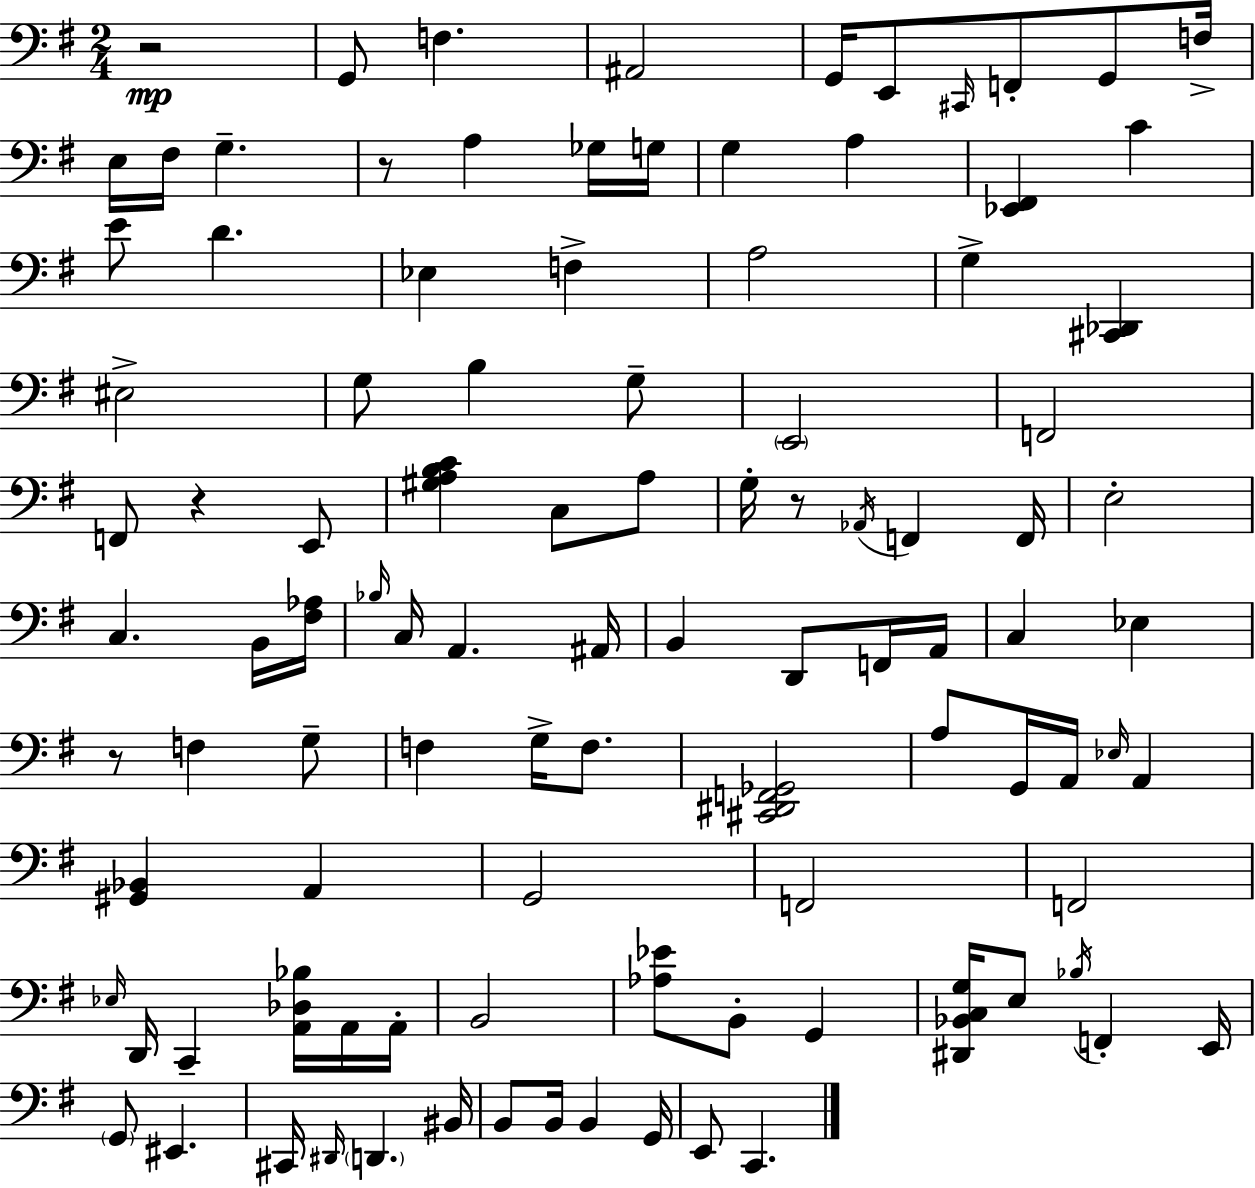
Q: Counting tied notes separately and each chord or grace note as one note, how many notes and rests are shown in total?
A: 103